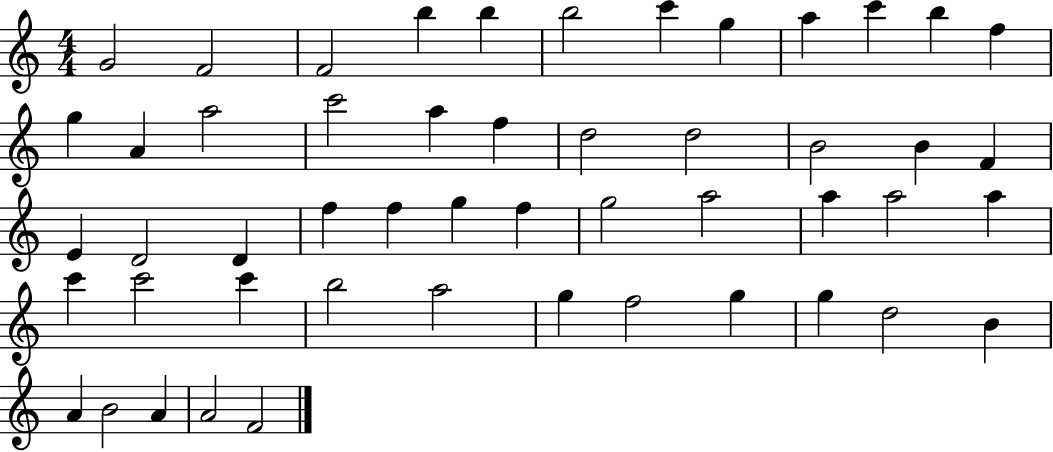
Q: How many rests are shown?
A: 0